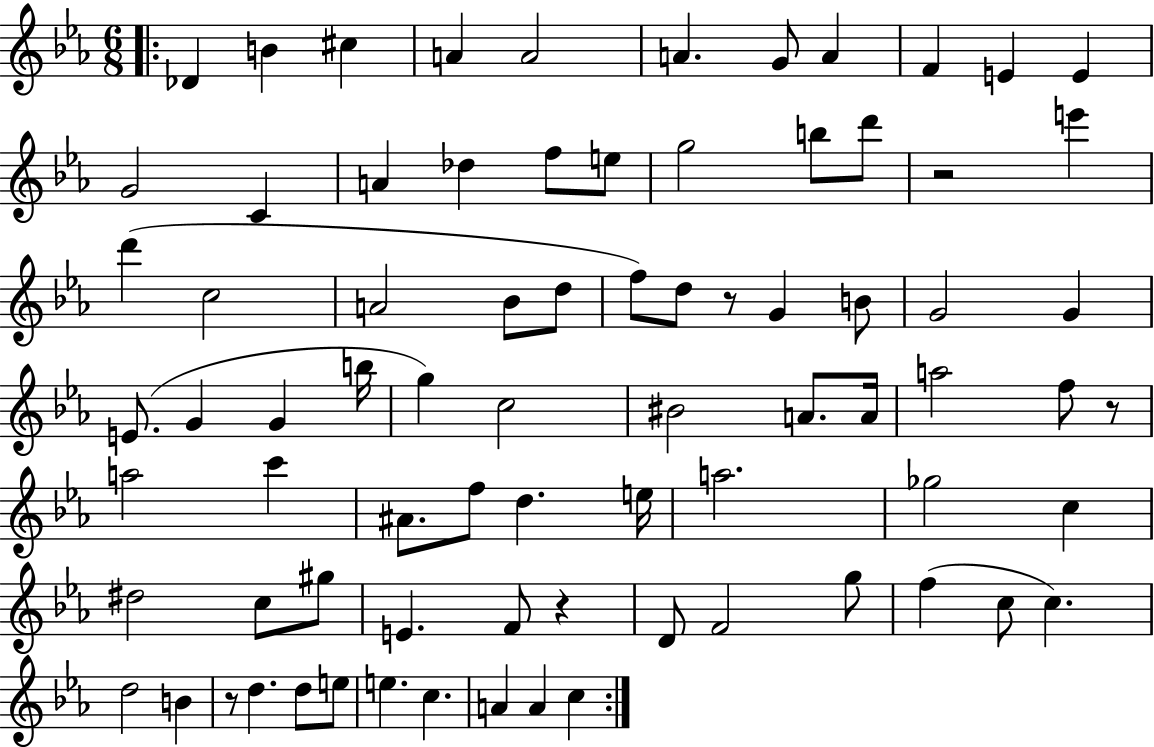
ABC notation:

X:1
T:
M:6/8
L:1/8
K:Eb
|: _D2 =B2 ^c2 | =A2 =A4 | =A3 G =A2 | F2 =E2 =E2 |
G4 C2 | =A2 _d2 f =e | g4 =b d' | z4 =e'2 |
(d'2 c4 | =A4 B d | f) d z G2 =B | G4 G2 |
(=E3/2 G2 G2 =b/2 | g2) c4 | ^B4 =A3/2 =A/2 | =a4 f z |
=a4 c'2 | ^A3/2 f d3 =e/2 | =a6 | _g4 c2 |
^d4 c ^g | =E3 F z2 | D F4 g | (f2 c c3) |
d4 =B2 | z d3 d =e | =e3 c3 | =A2 =A2 c2 :|